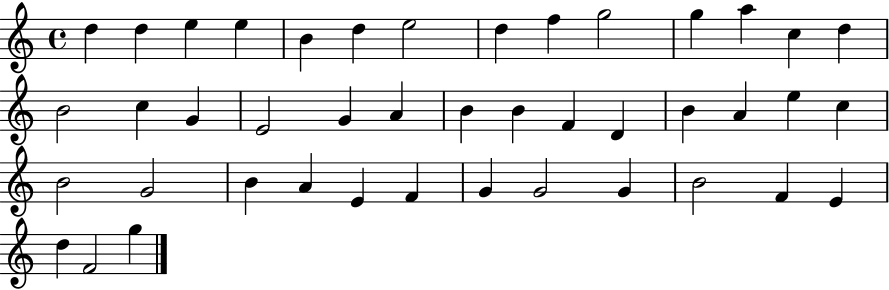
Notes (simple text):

D5/q D5/q E5/q E5/q B4/q D5/q E5/h D5/q F5/q G5/h G5/q A5/q C5/q D5/q B4/h C5/q G4/q E4/h G4/q A4/q B4/q B4/q F4/q D4/q B4/q A4/q E5/q C5/q B4/h G4/h B4/q A4/q E4/q F4/q G4/q G4/h G4/q B4/h F4/q E4/q D5/q F4/h G5/q